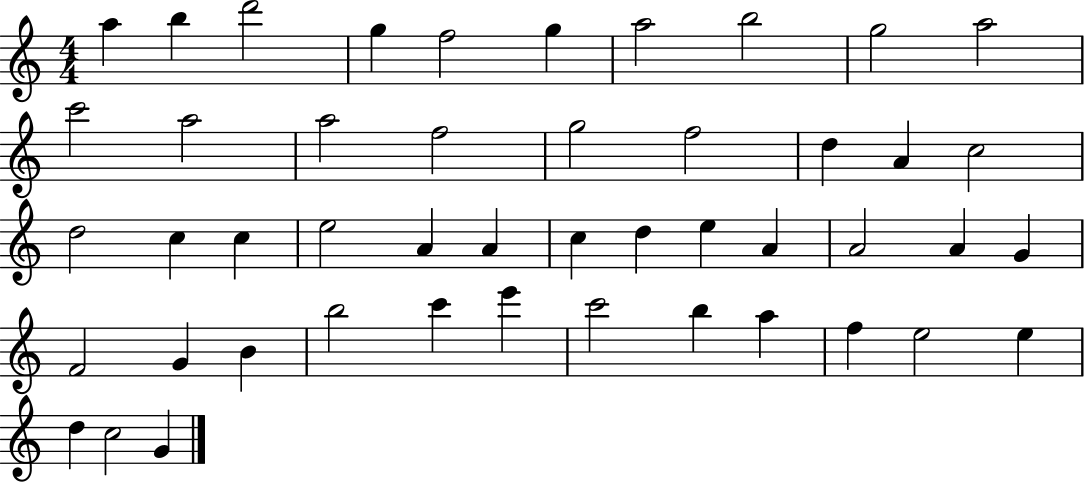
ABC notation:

X:1
T:
M:4/4
L:1/8
K:C
a2 b2 d'4 | g2 f4 g2 | a4 b4 | g4 a4 |
c'4 a4 | a4 f4 | g4 f4 | d2 A2 c4 |
d4 c2 c2 | e4 A2 A2 | c2 d2 e2 A2 | A4 A2 G2 |
F4 G2 B2 | b4 c'2 e'2 | c'4 b2 a2 | f2 e4 e2 |
d2 c4 G2 |]